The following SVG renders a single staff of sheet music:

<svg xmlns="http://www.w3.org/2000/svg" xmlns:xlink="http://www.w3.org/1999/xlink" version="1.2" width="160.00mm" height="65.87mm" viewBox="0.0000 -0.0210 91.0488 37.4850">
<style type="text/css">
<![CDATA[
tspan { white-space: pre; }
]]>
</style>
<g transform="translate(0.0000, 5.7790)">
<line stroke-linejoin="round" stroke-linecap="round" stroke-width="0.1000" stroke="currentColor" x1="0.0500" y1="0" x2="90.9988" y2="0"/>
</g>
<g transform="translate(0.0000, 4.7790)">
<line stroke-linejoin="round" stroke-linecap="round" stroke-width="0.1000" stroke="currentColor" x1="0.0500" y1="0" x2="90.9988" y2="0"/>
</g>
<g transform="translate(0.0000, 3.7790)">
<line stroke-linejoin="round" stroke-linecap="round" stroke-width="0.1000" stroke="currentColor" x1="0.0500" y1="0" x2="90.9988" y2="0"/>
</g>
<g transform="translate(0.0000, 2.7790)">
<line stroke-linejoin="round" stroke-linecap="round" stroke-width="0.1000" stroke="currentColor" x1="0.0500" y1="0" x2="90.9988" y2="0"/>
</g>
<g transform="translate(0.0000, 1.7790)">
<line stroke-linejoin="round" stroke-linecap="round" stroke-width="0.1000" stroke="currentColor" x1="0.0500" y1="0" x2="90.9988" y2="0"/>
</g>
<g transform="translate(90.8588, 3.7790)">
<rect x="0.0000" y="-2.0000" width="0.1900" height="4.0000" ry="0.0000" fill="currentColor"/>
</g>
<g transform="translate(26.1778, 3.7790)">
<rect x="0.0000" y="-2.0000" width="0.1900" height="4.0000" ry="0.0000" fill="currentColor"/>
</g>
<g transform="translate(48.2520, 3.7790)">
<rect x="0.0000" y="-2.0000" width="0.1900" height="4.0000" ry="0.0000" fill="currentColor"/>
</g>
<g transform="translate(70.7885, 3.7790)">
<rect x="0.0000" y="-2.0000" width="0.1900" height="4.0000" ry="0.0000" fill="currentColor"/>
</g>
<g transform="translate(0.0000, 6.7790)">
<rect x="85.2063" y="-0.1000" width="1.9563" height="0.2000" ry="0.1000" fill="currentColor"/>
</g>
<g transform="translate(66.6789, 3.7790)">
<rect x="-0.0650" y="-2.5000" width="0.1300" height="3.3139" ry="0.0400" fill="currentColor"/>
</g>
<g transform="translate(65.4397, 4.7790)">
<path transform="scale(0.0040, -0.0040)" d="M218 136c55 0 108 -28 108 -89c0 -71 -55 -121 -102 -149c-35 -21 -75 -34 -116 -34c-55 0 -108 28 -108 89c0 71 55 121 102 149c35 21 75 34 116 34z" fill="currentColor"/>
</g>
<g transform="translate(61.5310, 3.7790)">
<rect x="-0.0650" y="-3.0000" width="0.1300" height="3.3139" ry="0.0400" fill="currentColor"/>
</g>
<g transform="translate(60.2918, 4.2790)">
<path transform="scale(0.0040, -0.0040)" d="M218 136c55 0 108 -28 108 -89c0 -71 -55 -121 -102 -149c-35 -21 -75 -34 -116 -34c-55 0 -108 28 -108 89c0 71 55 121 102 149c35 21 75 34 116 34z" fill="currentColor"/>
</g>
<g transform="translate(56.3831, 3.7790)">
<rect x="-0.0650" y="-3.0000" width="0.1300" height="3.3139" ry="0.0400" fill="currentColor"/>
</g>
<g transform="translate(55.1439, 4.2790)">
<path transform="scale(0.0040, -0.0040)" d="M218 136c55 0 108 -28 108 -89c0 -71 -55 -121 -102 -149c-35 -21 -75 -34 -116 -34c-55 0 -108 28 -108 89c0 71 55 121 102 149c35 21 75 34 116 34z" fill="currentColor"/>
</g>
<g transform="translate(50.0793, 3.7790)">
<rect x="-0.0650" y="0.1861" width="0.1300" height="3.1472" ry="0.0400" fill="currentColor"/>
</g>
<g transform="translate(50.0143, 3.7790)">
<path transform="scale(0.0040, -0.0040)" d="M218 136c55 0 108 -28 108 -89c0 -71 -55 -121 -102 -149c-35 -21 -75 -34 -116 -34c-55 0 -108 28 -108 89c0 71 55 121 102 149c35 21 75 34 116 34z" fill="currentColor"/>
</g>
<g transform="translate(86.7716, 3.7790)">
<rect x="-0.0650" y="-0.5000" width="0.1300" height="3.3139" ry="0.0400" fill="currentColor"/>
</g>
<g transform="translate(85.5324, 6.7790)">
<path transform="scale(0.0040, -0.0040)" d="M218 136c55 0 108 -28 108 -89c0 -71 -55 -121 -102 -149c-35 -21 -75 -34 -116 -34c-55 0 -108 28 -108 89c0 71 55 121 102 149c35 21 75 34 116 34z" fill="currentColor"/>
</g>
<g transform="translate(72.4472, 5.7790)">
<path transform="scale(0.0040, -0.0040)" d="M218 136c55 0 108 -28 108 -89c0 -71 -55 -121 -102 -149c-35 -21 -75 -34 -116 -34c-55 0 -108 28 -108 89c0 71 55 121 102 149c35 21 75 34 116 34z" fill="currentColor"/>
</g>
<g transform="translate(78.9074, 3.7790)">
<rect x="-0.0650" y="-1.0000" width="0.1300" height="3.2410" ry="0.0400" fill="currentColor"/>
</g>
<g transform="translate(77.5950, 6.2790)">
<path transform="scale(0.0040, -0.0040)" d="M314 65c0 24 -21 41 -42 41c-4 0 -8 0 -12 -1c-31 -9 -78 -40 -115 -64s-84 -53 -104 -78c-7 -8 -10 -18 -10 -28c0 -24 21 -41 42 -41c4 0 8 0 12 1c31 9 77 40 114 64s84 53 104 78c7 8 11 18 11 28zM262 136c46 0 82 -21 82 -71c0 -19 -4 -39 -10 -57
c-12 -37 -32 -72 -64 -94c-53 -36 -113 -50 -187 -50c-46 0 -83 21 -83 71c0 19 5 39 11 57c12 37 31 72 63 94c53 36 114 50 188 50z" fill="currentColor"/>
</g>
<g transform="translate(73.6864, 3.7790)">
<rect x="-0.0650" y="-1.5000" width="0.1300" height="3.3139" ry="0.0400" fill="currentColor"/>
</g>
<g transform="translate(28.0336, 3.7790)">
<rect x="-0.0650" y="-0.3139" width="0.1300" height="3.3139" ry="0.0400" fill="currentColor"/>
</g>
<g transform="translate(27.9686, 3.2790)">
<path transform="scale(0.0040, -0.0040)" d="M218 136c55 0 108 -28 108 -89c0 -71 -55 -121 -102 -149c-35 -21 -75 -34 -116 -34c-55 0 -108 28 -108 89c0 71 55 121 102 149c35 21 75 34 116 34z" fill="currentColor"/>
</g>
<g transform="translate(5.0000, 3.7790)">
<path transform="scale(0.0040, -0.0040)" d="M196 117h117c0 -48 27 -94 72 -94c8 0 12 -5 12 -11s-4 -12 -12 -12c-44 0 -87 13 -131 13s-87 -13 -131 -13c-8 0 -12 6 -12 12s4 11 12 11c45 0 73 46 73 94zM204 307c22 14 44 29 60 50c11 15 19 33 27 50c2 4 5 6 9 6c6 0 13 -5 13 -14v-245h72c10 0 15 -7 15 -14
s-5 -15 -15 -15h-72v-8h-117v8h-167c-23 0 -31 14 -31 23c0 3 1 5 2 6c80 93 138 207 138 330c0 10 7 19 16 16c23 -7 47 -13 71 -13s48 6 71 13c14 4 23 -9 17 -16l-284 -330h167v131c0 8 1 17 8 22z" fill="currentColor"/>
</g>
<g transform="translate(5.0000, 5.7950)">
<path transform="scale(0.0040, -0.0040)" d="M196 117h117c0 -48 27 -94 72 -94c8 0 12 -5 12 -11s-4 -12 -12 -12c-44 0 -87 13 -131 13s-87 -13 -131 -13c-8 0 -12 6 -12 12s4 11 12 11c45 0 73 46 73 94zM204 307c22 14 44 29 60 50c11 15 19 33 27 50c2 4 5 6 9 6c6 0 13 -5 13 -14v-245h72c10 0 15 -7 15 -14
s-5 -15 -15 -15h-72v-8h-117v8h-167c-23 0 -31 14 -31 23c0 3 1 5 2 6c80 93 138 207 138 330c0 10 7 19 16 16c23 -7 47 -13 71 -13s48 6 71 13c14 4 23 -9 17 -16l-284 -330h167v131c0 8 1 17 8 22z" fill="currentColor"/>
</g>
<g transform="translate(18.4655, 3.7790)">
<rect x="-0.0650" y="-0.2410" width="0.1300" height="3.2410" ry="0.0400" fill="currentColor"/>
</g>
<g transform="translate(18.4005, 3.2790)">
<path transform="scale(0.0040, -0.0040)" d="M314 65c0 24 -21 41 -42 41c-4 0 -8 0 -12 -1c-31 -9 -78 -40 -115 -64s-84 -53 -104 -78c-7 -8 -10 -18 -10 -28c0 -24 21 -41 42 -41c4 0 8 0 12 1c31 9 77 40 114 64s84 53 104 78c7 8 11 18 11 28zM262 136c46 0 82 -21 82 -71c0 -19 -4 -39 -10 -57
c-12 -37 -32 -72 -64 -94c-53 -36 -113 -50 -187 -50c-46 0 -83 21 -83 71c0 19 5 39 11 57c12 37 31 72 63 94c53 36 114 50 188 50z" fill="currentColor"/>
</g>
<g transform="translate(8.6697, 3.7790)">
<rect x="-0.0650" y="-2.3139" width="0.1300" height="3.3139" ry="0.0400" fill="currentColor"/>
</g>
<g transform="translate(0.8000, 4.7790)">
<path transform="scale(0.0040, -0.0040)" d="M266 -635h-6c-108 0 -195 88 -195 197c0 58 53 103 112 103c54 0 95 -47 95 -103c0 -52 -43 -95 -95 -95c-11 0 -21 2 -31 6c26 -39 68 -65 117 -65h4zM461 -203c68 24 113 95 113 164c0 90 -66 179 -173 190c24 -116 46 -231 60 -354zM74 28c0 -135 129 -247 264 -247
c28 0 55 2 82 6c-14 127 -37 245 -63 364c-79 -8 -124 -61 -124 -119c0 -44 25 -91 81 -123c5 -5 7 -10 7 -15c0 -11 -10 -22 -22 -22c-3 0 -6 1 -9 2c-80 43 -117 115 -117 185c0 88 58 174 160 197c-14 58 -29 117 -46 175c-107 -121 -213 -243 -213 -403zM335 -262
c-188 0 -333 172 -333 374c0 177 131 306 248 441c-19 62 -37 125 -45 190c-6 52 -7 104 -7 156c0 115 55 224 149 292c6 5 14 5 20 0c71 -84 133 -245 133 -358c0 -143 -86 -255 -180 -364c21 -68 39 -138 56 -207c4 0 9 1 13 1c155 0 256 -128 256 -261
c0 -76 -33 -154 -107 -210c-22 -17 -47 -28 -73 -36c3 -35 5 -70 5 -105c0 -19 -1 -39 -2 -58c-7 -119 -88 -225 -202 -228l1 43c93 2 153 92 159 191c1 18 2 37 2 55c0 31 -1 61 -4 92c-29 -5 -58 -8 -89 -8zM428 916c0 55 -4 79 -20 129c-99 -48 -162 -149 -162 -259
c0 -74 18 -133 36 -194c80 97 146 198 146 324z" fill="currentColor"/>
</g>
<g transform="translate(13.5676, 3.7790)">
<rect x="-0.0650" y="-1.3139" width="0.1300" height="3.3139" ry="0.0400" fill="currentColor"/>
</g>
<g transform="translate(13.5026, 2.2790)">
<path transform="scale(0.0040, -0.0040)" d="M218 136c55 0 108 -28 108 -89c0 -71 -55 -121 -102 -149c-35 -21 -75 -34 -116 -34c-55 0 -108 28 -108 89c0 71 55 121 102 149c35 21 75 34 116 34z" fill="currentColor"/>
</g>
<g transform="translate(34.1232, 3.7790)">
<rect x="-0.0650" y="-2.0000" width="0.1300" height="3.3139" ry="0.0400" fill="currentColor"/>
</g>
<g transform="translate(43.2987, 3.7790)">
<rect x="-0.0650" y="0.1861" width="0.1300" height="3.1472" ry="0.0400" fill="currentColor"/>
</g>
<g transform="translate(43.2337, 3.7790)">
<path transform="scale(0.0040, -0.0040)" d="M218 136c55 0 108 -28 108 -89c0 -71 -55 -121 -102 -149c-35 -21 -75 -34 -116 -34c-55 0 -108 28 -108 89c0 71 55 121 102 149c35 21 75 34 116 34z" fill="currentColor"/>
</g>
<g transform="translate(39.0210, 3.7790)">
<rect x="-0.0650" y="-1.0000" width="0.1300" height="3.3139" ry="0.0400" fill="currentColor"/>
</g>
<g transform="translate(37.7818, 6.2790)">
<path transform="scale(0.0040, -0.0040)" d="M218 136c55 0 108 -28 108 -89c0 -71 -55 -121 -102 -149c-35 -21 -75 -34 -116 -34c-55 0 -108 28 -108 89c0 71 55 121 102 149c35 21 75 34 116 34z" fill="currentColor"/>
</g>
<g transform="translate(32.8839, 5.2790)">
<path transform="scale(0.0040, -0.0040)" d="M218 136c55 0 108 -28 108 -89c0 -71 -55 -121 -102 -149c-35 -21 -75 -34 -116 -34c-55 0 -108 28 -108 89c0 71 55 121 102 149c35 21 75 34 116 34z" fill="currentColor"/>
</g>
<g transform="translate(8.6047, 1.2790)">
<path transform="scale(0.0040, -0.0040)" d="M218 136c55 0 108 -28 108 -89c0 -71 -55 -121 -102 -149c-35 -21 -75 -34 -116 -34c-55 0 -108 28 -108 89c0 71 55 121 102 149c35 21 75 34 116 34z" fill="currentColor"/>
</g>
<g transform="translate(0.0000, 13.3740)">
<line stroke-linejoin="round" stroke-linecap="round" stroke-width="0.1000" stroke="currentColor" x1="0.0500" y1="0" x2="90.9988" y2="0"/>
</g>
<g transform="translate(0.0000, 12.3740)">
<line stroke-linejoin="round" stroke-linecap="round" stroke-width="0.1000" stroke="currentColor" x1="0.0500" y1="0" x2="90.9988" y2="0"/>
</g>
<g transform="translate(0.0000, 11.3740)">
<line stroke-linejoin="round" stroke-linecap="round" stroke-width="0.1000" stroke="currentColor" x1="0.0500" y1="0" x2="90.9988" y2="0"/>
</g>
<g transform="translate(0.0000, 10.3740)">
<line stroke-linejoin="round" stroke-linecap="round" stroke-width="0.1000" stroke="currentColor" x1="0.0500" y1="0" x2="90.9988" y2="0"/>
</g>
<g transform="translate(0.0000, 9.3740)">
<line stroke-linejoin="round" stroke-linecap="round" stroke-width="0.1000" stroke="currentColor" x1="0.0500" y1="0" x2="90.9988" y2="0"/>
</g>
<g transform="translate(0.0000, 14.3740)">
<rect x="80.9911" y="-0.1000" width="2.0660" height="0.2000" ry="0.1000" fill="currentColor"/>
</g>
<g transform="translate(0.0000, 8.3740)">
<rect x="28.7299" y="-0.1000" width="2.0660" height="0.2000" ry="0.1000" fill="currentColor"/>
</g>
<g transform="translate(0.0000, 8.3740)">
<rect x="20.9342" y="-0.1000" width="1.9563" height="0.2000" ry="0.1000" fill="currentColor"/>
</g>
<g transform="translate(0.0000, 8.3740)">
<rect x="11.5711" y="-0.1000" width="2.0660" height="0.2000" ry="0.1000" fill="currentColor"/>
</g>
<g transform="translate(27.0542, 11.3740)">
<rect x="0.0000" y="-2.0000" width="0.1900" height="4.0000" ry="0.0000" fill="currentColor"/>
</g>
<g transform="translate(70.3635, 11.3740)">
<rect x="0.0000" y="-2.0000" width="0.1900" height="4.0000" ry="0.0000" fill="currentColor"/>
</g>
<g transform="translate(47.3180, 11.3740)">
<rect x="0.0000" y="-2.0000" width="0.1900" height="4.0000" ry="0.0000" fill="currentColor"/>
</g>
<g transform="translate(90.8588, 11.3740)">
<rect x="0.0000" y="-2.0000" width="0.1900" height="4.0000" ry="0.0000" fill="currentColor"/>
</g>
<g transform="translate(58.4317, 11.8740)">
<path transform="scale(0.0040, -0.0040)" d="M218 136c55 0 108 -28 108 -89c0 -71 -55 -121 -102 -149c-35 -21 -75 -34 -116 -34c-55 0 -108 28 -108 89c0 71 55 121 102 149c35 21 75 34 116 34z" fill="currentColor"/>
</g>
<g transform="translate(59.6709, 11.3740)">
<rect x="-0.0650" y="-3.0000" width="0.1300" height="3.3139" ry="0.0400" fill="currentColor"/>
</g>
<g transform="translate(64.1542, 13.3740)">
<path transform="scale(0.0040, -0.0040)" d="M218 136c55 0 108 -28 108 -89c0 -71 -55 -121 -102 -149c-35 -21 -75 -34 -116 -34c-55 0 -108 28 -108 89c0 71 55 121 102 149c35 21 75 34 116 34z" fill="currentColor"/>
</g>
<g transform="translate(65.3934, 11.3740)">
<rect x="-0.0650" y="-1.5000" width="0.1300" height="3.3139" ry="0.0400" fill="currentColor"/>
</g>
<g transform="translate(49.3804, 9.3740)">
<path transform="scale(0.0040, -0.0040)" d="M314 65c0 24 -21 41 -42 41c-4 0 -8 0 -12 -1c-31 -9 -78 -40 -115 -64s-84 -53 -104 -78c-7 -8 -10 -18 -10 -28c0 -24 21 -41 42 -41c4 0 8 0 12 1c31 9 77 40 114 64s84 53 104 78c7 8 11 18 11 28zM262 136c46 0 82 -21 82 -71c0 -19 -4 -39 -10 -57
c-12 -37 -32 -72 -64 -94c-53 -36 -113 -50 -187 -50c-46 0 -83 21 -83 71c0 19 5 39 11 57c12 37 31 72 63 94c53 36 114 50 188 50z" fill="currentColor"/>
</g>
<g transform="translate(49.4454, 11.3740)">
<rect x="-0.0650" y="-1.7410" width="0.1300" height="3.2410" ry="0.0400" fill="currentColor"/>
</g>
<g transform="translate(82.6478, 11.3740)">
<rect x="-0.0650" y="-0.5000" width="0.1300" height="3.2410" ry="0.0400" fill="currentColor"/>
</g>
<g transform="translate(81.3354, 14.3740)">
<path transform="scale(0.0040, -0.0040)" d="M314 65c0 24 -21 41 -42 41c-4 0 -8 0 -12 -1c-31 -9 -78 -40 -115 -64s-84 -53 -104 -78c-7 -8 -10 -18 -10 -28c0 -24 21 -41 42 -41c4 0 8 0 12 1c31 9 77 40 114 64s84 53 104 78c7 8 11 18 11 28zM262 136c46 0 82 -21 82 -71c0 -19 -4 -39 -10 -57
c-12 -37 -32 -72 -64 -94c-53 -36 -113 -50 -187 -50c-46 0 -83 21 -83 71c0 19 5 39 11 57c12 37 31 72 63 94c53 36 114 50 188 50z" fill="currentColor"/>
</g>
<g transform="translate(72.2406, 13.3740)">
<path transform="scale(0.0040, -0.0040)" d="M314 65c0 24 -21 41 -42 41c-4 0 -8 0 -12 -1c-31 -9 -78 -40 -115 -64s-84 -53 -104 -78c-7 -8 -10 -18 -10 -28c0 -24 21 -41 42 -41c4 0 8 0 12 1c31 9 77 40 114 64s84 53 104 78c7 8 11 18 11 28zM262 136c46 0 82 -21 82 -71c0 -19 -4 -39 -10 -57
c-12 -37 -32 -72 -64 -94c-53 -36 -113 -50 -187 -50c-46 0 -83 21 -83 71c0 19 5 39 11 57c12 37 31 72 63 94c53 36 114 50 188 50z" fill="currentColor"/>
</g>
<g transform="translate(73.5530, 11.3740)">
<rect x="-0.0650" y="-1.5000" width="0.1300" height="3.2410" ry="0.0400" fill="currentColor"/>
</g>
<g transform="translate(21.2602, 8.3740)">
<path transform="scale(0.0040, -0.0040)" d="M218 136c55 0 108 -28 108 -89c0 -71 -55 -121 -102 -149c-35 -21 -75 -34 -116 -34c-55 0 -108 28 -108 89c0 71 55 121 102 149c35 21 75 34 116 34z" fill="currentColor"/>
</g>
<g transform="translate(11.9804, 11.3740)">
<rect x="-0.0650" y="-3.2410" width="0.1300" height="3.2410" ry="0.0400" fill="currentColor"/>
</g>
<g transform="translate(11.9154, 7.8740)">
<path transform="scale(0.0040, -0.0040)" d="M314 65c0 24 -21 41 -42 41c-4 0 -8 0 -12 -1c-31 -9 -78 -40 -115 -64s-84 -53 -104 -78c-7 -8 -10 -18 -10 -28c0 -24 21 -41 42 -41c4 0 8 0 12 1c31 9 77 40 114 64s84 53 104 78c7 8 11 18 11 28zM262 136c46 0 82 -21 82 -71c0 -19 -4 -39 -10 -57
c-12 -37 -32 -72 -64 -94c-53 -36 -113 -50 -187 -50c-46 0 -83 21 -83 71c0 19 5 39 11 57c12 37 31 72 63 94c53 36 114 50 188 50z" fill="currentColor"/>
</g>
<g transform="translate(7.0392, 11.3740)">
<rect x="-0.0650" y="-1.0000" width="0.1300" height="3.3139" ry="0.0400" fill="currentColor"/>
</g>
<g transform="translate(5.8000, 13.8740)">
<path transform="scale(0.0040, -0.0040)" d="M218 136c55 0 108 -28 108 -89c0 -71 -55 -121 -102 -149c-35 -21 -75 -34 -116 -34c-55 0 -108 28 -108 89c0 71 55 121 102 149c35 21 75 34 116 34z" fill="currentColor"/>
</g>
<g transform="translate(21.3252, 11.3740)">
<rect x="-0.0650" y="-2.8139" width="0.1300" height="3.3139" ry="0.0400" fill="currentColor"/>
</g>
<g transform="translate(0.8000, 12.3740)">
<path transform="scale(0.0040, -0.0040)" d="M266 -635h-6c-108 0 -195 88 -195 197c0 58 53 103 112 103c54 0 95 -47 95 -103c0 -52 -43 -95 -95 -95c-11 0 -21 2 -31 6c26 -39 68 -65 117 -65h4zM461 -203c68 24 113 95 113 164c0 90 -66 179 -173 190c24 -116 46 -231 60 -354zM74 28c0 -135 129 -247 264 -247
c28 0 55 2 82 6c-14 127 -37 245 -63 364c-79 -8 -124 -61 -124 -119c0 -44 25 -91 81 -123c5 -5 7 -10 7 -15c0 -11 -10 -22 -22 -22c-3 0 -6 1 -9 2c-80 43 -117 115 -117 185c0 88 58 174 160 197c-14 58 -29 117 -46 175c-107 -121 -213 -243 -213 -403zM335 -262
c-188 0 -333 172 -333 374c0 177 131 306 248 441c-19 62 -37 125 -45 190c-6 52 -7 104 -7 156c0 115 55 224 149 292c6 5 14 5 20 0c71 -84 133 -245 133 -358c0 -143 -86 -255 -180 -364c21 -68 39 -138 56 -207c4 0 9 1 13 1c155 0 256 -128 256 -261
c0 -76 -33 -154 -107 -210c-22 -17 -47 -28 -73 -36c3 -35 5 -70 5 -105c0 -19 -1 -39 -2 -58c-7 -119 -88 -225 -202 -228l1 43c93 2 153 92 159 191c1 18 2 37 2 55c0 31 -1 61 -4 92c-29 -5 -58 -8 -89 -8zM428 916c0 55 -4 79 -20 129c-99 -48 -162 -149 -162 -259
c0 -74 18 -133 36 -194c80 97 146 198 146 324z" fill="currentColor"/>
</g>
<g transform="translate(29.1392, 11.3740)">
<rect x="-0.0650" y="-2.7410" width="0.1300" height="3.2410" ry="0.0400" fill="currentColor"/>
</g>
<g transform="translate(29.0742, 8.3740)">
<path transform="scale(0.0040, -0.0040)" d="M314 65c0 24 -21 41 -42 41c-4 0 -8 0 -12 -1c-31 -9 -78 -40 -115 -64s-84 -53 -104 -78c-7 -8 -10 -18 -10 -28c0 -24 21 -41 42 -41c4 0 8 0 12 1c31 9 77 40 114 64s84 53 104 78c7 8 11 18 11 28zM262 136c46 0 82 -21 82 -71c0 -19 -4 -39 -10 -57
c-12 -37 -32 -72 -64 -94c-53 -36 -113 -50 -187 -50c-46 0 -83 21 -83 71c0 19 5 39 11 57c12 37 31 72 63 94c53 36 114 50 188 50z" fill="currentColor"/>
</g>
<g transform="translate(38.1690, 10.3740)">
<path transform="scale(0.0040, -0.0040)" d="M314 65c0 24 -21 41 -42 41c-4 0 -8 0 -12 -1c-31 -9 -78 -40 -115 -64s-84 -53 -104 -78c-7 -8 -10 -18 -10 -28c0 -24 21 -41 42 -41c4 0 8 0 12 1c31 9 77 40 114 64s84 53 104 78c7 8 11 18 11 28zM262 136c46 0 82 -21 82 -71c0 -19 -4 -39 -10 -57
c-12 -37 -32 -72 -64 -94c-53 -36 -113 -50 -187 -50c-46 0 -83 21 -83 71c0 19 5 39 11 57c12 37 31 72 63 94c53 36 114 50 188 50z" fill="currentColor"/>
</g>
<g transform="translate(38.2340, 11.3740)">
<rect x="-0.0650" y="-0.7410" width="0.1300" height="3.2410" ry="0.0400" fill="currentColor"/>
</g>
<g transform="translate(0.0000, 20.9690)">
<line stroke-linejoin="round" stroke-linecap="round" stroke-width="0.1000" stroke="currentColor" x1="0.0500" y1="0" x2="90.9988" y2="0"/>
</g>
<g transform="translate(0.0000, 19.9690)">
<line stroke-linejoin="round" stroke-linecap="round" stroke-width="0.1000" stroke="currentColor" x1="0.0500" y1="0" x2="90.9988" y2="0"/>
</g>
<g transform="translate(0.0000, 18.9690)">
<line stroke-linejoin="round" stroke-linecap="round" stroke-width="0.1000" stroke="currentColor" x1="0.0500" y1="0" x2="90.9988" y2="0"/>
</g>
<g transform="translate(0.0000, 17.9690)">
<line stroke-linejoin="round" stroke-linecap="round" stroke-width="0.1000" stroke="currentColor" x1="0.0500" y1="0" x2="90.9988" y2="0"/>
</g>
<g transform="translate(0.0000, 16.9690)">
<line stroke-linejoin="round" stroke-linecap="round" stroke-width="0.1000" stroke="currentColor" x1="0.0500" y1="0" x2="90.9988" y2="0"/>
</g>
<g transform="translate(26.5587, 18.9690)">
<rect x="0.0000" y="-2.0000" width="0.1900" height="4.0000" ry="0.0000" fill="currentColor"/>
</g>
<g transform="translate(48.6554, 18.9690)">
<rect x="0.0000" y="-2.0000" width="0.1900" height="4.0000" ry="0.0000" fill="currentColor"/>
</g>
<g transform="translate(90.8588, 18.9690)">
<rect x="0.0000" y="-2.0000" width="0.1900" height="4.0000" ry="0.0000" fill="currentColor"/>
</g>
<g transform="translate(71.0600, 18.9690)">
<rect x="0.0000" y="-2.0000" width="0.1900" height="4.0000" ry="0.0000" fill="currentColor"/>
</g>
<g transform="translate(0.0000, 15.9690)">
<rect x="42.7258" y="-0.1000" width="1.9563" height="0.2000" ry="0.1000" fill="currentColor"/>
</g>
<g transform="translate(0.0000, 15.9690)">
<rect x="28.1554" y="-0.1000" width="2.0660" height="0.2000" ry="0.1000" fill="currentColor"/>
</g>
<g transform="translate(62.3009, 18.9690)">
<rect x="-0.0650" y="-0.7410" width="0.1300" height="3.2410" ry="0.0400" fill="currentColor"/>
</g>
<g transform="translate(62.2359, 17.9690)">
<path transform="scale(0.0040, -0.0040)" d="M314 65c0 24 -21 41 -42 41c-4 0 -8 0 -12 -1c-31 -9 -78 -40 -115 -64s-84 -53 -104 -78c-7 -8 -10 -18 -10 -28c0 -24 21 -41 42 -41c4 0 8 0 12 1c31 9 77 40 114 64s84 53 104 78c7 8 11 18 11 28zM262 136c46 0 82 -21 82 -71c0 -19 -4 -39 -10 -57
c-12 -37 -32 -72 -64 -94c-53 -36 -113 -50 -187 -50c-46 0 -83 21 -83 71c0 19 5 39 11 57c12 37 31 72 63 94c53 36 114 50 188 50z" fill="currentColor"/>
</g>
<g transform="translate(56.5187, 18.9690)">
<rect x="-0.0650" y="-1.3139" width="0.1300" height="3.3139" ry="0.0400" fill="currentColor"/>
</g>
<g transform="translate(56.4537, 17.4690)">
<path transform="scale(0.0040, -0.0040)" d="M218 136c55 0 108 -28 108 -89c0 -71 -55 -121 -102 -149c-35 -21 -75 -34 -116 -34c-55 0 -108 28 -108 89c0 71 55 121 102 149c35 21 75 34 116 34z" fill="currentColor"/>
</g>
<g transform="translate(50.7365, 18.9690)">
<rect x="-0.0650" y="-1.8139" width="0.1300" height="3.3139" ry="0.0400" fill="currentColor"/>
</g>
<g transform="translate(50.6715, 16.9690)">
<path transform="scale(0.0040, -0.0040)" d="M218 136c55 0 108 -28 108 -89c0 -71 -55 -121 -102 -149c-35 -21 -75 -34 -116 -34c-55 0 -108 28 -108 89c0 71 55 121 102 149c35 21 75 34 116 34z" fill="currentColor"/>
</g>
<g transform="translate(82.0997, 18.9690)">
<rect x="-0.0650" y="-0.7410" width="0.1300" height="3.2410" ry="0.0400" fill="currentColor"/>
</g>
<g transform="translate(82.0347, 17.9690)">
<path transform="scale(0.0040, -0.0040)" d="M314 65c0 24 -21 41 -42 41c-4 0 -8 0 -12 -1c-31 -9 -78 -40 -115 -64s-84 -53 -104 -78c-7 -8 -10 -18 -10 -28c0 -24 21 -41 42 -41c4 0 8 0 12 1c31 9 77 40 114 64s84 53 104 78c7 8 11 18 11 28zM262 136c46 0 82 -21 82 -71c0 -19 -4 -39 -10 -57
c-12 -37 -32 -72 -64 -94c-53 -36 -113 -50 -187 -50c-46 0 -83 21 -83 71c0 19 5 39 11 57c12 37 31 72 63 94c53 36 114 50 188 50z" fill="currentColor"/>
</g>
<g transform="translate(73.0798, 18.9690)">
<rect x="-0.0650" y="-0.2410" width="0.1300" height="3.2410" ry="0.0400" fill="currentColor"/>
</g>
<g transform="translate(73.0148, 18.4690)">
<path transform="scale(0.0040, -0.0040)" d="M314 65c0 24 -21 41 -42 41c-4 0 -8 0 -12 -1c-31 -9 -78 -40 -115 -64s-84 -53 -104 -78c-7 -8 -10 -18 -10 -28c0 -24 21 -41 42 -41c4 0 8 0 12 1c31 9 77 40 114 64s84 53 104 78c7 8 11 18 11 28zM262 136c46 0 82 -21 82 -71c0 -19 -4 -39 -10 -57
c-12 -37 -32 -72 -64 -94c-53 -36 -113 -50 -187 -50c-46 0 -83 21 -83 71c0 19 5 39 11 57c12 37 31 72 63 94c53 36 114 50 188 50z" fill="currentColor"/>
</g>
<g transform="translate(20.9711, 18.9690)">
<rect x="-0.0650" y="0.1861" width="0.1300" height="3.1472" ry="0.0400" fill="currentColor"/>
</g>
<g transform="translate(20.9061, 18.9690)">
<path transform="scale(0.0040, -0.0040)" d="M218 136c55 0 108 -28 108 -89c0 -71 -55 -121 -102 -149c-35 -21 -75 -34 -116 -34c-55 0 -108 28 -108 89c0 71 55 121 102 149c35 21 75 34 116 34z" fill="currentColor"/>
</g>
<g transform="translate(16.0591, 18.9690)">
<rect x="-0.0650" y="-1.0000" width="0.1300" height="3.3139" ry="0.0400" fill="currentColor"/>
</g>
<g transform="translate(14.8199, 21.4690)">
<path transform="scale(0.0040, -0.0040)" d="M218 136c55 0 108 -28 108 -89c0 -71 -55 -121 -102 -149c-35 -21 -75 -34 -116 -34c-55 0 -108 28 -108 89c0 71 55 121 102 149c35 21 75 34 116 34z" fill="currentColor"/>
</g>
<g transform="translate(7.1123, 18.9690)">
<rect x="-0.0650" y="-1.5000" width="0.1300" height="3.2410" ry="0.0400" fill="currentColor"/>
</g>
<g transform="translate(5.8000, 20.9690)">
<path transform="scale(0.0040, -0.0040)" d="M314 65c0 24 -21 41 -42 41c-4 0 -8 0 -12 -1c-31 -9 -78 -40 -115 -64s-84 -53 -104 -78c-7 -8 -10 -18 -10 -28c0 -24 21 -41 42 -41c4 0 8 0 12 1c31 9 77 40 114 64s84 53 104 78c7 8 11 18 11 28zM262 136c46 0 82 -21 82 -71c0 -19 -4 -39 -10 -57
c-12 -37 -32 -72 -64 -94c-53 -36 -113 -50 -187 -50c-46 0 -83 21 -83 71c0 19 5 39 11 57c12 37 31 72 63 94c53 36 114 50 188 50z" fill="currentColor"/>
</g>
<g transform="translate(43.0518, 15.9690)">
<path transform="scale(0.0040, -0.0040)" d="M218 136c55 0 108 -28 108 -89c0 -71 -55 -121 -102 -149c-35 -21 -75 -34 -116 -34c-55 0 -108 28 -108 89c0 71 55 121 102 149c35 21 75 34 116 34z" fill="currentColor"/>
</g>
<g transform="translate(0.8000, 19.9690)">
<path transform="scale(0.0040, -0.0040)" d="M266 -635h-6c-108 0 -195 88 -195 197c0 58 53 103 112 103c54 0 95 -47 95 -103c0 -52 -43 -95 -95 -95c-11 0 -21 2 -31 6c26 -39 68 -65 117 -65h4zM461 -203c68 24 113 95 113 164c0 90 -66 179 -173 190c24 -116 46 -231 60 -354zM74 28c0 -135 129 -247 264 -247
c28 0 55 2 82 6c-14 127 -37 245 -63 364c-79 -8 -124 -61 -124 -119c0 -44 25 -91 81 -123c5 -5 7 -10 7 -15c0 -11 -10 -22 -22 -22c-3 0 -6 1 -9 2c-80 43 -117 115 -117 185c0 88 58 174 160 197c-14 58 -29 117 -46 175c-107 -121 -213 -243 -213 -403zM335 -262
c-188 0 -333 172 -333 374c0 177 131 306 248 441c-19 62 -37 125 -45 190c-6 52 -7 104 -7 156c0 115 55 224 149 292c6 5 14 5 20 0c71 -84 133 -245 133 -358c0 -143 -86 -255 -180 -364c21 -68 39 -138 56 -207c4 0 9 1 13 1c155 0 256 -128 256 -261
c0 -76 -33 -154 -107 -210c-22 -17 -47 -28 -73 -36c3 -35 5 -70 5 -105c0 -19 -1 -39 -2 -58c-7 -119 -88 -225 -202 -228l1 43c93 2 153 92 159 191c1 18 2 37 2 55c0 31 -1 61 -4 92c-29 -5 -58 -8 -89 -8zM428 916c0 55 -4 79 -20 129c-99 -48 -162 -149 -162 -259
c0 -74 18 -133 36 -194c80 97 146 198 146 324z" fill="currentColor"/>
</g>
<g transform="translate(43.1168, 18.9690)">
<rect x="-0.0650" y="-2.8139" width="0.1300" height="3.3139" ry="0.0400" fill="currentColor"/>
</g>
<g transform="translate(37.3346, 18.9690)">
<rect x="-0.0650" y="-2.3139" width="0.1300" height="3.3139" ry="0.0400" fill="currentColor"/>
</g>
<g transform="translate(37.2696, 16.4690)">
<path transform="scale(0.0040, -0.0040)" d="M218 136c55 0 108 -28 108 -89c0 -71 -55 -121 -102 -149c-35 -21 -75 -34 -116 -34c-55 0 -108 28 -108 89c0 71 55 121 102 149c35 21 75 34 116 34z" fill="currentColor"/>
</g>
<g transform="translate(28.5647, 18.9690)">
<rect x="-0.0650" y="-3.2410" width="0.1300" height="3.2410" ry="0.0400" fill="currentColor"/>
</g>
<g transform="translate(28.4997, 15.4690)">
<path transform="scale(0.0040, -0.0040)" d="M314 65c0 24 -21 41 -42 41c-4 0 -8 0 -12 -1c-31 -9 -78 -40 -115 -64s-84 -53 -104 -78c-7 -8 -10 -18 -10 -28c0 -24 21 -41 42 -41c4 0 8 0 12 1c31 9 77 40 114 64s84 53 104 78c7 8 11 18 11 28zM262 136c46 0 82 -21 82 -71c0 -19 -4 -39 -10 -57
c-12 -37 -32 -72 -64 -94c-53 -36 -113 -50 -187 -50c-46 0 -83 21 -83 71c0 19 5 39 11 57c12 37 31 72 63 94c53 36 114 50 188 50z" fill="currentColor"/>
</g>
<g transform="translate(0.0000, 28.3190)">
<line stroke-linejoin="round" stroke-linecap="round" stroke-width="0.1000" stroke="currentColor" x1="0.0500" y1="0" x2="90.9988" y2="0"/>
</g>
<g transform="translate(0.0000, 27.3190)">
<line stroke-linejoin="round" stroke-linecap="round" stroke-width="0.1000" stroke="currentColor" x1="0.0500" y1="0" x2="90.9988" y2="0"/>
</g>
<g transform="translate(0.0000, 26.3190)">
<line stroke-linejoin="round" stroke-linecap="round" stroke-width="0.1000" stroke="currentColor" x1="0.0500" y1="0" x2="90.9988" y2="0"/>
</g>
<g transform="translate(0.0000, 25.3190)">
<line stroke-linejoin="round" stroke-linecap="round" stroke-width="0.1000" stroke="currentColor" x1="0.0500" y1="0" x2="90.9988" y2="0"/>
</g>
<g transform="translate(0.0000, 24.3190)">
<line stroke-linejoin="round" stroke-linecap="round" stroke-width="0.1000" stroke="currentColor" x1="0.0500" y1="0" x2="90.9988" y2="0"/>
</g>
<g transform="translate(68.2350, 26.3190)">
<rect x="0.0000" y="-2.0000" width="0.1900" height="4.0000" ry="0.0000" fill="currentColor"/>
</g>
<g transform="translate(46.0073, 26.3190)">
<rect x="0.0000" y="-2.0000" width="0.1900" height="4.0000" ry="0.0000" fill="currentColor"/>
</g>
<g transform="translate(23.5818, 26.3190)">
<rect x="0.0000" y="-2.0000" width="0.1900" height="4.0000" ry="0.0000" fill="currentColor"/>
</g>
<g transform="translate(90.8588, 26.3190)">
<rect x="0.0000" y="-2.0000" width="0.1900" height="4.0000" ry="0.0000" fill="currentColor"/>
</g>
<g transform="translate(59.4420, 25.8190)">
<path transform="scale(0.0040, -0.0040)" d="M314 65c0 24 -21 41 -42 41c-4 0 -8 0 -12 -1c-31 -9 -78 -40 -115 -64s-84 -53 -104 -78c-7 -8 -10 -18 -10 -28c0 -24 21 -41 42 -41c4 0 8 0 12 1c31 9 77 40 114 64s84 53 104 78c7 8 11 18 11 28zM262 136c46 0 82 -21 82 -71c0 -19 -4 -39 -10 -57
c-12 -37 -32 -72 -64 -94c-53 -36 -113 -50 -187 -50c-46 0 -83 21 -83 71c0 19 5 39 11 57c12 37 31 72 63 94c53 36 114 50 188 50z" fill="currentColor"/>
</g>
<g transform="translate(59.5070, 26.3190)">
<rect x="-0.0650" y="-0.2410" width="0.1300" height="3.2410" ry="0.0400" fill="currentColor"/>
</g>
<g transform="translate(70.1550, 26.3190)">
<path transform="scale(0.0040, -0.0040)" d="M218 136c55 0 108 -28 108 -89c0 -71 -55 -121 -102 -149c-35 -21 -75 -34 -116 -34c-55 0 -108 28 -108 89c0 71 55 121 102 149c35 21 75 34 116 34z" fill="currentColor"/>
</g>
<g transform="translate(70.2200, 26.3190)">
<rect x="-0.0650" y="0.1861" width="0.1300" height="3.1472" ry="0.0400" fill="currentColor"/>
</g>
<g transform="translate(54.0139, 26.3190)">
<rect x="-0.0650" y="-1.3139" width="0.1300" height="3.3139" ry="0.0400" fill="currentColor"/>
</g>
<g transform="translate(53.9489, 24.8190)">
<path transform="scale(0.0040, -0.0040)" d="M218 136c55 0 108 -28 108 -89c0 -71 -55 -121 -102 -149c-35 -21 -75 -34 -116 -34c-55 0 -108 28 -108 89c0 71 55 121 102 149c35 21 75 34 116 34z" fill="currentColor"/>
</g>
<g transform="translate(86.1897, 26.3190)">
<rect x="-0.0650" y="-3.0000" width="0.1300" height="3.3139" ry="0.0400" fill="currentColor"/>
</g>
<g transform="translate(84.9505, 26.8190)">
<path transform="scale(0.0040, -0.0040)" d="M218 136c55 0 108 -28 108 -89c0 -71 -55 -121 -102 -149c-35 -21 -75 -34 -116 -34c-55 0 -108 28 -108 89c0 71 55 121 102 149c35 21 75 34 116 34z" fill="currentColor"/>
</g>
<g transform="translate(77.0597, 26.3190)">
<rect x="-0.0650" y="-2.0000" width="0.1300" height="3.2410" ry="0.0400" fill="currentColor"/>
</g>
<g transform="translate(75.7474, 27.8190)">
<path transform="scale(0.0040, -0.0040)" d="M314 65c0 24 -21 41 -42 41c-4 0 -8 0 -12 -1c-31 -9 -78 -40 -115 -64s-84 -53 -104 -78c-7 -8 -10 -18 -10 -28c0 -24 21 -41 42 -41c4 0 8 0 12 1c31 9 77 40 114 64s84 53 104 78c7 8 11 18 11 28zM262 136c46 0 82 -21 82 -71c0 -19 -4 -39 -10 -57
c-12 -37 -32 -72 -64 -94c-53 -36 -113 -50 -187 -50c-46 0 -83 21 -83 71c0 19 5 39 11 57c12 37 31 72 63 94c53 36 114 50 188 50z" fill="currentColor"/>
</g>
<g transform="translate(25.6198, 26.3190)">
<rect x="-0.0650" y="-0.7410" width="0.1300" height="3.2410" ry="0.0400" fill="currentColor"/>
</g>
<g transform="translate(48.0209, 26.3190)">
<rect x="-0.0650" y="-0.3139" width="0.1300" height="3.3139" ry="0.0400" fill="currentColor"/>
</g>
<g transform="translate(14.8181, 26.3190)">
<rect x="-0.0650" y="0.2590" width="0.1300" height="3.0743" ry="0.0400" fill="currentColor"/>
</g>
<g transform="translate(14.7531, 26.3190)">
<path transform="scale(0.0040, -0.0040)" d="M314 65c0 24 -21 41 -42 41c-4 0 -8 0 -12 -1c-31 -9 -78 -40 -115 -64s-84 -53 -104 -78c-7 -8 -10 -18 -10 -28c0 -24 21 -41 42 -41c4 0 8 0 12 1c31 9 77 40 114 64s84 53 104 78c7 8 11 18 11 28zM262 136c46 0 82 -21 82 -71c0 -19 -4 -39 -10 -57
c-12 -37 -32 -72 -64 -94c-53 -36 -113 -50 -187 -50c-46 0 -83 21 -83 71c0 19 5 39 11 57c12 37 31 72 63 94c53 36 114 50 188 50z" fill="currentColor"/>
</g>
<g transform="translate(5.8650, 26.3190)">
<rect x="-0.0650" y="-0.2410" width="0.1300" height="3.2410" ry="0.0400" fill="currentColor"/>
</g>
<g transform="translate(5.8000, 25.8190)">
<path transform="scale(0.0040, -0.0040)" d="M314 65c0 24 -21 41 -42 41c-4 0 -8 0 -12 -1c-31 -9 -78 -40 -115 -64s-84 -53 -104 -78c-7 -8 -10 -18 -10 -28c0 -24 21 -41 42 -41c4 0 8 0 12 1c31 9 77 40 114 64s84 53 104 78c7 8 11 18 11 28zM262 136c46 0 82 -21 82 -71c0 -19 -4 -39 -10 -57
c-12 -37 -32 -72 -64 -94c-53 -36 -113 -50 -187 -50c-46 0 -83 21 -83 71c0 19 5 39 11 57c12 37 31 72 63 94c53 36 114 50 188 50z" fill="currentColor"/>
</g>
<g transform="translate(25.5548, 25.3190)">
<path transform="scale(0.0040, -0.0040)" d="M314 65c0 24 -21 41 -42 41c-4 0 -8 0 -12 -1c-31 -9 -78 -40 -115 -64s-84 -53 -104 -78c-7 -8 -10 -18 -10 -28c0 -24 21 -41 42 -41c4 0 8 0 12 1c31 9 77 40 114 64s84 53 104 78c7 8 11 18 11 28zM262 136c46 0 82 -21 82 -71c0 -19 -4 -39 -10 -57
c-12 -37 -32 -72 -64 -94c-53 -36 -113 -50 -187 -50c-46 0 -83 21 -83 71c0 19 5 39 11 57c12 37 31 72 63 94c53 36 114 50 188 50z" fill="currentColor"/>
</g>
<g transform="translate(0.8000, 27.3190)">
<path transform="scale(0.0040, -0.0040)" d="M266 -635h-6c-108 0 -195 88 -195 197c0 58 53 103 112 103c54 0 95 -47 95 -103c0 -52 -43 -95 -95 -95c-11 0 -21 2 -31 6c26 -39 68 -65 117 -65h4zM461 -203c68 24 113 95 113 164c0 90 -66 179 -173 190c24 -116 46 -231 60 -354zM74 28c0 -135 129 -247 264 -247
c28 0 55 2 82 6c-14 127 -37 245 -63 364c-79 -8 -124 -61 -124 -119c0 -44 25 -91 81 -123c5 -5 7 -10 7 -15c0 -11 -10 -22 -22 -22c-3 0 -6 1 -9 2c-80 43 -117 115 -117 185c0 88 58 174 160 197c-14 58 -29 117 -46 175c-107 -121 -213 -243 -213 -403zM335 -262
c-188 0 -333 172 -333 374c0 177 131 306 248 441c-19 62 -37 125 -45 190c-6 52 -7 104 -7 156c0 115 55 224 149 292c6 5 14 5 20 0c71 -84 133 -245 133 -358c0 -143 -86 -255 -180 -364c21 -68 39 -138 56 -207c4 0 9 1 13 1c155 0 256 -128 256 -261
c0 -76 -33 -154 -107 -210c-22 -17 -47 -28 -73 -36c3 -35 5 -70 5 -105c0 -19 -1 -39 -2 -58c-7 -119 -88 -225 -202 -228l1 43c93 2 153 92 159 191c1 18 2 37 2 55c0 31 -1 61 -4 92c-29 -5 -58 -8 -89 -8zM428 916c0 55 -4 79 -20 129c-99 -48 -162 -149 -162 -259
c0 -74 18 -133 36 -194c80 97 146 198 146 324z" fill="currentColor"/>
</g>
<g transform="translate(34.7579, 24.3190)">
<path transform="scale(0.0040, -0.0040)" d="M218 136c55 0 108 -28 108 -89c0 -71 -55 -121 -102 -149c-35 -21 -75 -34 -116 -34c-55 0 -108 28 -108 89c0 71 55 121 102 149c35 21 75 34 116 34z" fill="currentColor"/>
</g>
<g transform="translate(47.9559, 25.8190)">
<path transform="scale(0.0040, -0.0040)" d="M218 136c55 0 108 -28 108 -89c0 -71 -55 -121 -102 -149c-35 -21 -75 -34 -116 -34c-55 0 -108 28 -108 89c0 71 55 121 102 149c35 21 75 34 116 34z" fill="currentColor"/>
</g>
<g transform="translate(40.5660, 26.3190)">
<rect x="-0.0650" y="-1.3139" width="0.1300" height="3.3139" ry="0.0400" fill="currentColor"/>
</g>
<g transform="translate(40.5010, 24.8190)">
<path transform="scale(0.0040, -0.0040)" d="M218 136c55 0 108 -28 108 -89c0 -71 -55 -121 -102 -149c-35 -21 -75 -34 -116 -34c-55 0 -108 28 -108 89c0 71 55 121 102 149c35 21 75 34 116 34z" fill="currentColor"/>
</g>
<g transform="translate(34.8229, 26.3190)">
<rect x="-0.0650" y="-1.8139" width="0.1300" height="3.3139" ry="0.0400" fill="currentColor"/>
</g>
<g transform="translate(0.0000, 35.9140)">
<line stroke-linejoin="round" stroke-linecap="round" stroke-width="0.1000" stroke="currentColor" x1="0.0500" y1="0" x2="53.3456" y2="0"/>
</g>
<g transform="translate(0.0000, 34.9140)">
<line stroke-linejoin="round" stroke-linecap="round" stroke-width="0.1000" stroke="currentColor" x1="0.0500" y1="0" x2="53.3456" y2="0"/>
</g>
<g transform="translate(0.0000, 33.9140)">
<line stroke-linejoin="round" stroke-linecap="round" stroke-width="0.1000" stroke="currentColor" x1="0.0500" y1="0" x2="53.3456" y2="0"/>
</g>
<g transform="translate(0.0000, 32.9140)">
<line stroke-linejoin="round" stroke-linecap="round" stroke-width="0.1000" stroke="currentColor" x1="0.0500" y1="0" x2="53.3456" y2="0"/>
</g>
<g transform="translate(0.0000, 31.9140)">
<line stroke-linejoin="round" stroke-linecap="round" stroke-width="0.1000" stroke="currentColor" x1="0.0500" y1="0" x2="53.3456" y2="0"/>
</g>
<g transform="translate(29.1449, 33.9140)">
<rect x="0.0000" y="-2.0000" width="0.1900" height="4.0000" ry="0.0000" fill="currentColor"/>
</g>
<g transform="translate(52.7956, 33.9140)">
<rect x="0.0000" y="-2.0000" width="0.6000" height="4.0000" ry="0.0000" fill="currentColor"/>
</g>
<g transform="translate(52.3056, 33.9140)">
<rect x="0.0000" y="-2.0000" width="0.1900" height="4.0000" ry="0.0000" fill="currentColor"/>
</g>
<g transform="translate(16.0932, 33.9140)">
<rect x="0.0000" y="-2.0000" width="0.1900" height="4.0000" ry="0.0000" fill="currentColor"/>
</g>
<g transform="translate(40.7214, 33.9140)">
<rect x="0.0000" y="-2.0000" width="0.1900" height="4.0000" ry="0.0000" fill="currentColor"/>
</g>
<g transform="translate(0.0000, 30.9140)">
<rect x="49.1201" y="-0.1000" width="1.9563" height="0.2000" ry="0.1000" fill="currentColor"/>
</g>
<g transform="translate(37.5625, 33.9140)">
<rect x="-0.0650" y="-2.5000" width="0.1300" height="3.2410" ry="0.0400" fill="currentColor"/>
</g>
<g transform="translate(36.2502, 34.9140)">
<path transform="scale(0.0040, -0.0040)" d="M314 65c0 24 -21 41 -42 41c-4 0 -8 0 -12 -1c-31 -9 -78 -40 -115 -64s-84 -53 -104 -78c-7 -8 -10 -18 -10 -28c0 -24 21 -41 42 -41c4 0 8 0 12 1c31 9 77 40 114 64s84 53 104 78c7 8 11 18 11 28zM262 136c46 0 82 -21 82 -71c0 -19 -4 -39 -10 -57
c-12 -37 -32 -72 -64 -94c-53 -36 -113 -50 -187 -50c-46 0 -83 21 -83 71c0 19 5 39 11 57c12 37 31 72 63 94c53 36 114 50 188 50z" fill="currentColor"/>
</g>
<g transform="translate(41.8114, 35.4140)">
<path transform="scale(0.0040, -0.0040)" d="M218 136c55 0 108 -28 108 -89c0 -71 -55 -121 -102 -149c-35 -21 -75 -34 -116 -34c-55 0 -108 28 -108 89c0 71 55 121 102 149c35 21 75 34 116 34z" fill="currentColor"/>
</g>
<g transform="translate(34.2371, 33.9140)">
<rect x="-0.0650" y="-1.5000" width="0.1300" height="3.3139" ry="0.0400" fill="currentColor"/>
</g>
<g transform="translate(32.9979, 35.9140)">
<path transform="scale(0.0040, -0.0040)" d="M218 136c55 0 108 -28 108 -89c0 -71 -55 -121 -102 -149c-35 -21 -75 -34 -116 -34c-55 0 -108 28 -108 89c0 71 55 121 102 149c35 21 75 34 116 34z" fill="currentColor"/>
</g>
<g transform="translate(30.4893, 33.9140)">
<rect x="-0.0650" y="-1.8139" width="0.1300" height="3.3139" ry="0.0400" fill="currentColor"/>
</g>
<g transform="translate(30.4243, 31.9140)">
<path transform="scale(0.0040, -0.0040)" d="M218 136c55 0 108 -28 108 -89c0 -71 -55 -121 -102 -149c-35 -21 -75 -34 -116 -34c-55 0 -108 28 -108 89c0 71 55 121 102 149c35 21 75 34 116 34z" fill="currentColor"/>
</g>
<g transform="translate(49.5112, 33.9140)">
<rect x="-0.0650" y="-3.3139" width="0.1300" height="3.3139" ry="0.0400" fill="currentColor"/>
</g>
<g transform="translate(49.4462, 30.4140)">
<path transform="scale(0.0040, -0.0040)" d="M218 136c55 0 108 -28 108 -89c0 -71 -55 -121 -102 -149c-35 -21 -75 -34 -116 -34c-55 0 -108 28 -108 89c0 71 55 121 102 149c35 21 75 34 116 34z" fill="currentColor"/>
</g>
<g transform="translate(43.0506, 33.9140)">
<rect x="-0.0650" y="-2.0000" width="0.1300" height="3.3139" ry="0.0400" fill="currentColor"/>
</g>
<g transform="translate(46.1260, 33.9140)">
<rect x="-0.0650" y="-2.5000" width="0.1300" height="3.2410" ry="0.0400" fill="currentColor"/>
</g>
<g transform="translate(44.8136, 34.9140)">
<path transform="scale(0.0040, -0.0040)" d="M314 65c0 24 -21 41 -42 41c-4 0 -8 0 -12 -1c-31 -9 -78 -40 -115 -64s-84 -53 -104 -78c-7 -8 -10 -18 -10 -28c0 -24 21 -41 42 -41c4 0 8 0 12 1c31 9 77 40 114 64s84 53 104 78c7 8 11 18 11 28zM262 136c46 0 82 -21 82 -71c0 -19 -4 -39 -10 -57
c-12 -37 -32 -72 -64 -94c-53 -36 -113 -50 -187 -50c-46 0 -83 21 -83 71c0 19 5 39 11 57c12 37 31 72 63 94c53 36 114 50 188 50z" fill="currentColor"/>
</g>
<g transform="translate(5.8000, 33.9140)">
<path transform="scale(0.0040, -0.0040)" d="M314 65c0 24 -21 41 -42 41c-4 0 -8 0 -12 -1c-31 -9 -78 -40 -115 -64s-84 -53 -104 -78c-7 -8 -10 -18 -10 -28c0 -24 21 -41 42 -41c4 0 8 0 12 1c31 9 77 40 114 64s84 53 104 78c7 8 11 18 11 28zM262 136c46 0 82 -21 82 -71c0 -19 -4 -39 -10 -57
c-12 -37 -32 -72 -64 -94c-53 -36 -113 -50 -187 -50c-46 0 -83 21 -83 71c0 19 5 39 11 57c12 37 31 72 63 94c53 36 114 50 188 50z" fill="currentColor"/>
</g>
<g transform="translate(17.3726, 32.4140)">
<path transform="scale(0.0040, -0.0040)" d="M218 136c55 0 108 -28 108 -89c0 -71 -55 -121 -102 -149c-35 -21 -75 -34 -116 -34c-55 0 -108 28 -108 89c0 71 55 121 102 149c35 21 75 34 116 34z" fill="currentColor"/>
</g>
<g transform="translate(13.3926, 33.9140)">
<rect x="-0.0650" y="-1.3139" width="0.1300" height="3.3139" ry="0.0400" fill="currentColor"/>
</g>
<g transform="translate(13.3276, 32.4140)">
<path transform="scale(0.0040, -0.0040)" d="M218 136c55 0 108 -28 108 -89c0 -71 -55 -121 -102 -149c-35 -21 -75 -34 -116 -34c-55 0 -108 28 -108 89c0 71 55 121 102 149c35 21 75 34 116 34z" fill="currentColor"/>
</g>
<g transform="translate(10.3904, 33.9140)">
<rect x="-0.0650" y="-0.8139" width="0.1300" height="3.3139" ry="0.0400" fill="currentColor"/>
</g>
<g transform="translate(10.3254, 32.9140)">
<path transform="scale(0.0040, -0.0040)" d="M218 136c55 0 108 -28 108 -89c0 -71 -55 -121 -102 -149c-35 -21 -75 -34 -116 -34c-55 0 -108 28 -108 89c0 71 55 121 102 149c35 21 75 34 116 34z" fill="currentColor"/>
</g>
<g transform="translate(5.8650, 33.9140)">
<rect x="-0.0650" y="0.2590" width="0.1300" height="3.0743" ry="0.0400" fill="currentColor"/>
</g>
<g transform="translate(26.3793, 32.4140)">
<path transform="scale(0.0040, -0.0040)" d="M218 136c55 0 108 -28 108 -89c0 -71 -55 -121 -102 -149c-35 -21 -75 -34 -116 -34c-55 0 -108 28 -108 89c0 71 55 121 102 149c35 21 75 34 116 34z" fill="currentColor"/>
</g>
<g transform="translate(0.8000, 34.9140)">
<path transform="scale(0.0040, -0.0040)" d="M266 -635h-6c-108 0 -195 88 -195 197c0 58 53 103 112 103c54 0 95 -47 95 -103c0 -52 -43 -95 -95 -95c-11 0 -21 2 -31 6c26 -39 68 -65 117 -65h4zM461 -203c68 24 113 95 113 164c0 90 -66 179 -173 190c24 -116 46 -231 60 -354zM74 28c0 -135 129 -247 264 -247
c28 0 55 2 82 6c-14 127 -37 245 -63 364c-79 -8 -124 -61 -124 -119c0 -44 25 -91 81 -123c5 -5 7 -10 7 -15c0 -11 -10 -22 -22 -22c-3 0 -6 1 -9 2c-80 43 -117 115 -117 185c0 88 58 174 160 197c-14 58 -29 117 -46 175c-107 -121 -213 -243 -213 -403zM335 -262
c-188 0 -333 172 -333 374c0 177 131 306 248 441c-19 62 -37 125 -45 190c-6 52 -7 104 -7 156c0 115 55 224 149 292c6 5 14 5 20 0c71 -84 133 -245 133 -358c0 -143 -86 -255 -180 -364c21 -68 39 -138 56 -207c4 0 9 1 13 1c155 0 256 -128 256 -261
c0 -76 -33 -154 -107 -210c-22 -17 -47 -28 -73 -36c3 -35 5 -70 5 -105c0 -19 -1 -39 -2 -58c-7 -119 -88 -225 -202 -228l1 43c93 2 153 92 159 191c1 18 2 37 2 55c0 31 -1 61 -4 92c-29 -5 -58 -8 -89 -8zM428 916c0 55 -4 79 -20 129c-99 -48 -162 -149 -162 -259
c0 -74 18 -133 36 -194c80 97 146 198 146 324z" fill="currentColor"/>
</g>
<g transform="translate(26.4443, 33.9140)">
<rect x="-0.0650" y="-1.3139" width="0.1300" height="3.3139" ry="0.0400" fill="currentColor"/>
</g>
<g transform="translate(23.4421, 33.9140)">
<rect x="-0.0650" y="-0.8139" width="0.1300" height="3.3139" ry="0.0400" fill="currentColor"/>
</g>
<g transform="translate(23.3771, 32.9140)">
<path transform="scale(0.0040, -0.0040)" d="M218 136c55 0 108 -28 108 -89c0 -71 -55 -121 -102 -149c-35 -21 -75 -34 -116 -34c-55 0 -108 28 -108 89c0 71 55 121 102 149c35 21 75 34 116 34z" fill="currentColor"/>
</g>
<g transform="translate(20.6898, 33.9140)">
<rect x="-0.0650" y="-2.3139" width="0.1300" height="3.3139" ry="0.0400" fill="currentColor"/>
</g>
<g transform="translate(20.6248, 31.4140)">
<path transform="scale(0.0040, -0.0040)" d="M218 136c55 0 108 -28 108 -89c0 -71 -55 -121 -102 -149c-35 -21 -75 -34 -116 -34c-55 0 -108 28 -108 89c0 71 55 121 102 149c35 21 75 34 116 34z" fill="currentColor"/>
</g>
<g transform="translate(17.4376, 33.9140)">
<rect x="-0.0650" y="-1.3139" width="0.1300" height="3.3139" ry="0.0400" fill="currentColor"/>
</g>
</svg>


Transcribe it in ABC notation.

X:1
T:
M:4/4
L:1/8
K:C
g2 e2 c4 | c2 F2 D2 B2 | B2 A2 A2 G2 | E2 D4 C2 |
D2 b4 a2 | a4 d4 | f4 A2 E2 | E4 C4 |
E4 D2 B2 | b4 g2 a2 | f2 e2 d4 | c4 d4 |
c4 B4 | d4 f2 e2 | c2 e2 c4 | B2 F4 A2 |
B4 d2 e2 | e2 g2 d2 e2 | f2 E2 G4 | F2 G4 b2 |]